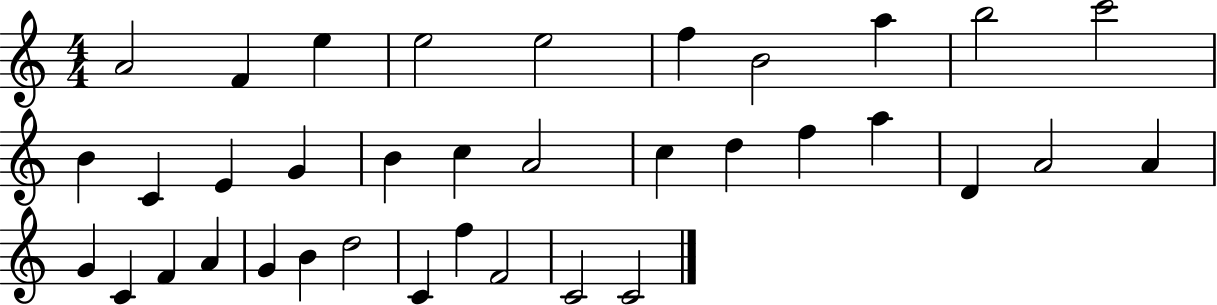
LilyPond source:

{
  \clef treble
  \numericTimeSignature
  \time 4/4
  \key c \major
  a'2 f'4 e''4 | e''2 e''2 | f''4 b'2 a''4 | b''2 c'''2 | \break b'4 c'4 e'4 g'4 | b'4 c''4 a'2 | c''4 d''4 f''4 a''4 | d'4 a'2 a'4 | \break g'4 c'4 f'4 a'4 | g'4 b'4 d''2 | c'4 f''4 f'2 | c'2 c'2 | \break \bar "|."
}